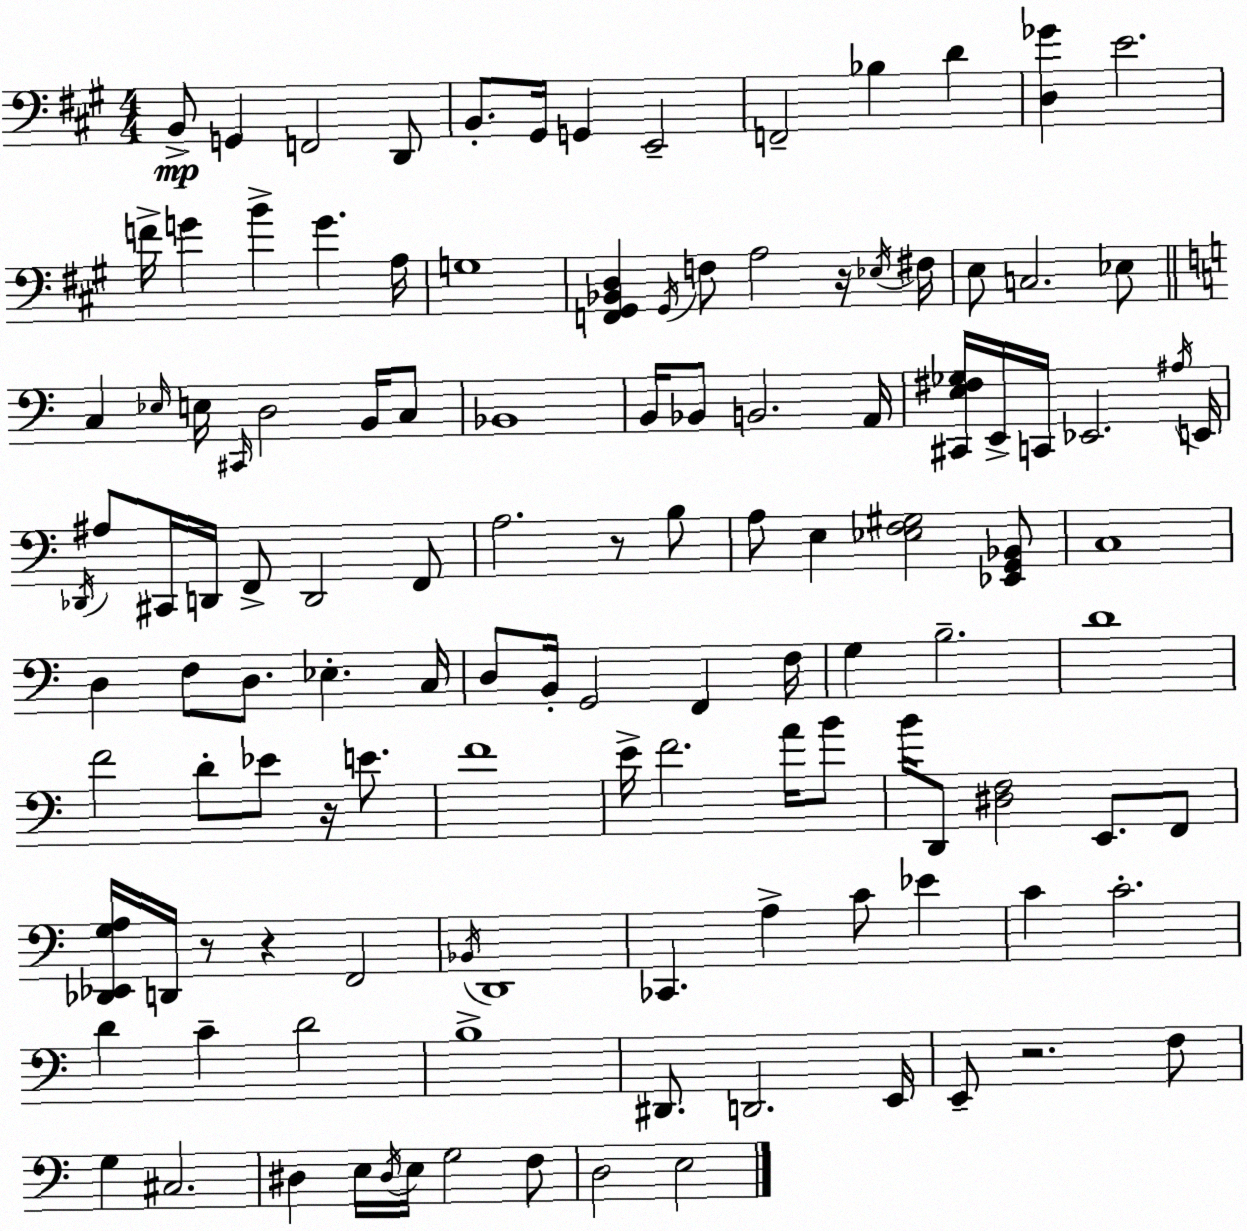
X:1
T:
M:4/4
L:1/8
K:A clef=bass
!mp!!accent!B,, =G,,2 =F,,4 D,, | .B,,3/2 G,,/2 =G,,2 !tenuto!E,,4 | !tenuto!=F,,4 _B,2 D2 | [D,_G]2 E6 |
!accent!=F/2 =G2 !accent!B2 =G3 A,/2 | =G,8 | [=F,,G,,_B,,D,]2 {/G,,/2} =F, A,4 z/2 {/_E,/2} ^F,/2 | E, =C,6 _E, ||
K:Am clef=bass
C,2 {_E,/2} =E,/2 {^C,,/2} D,4 B,,/2 =C, | _B,,8 | B,,/2 _B,, =B,,6 A,,/2 | [^C,,E,^F,_G,]/2 !accent!E,,/2 =C,,/2 _E,,6 {/^A,/2} =E,,/2 |
{/_D,,/2} ^A, ^C,,/2 =D,,/2 !accent!F,, =D,,4 F,, | A,6 z B, | A, E,2 [_E,F,^G,]4 [_E,,=G,,_B,,] | C,8 |
D,2 F, D,3/2 ._E,3 C,/2 | D, .B,,/2 G,,4 F,,2 F,/2 | G,2 !tenuto!B,6 | D8 |
F4 .D _E z/2 =E3/2 | F8 | !accent!E/2 F6 A/2 B | B/2 D,, [^D,F,]4 E,,3/2 F,, |
[_D,,_E,,G,A,]/2 =D,,/2 z z2 F,,4 | {/_B,,/2} D,,8 | _C,,3 !accent!A,2 =C _E2 | C2 .C6 |
D2 !tenuto!C2 D4 | !accent!B,8 | ^D,,3/2 =D,,6 E,,/2 | !tenuto!E,, z6 F, |
G,2 ^C,6 | ^D,2 E,/2 {/^D,/2} E,/2 G,4 F, | D,4 E,4 |]